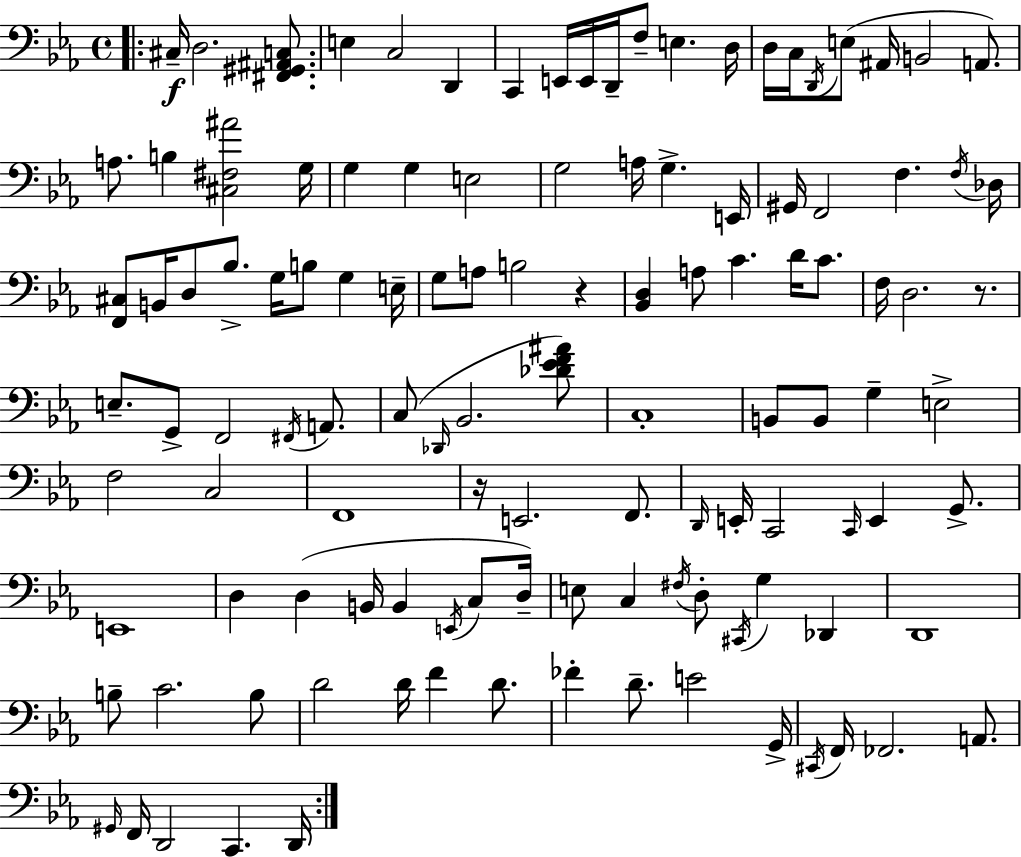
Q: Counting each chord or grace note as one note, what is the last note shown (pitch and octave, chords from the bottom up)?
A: D2